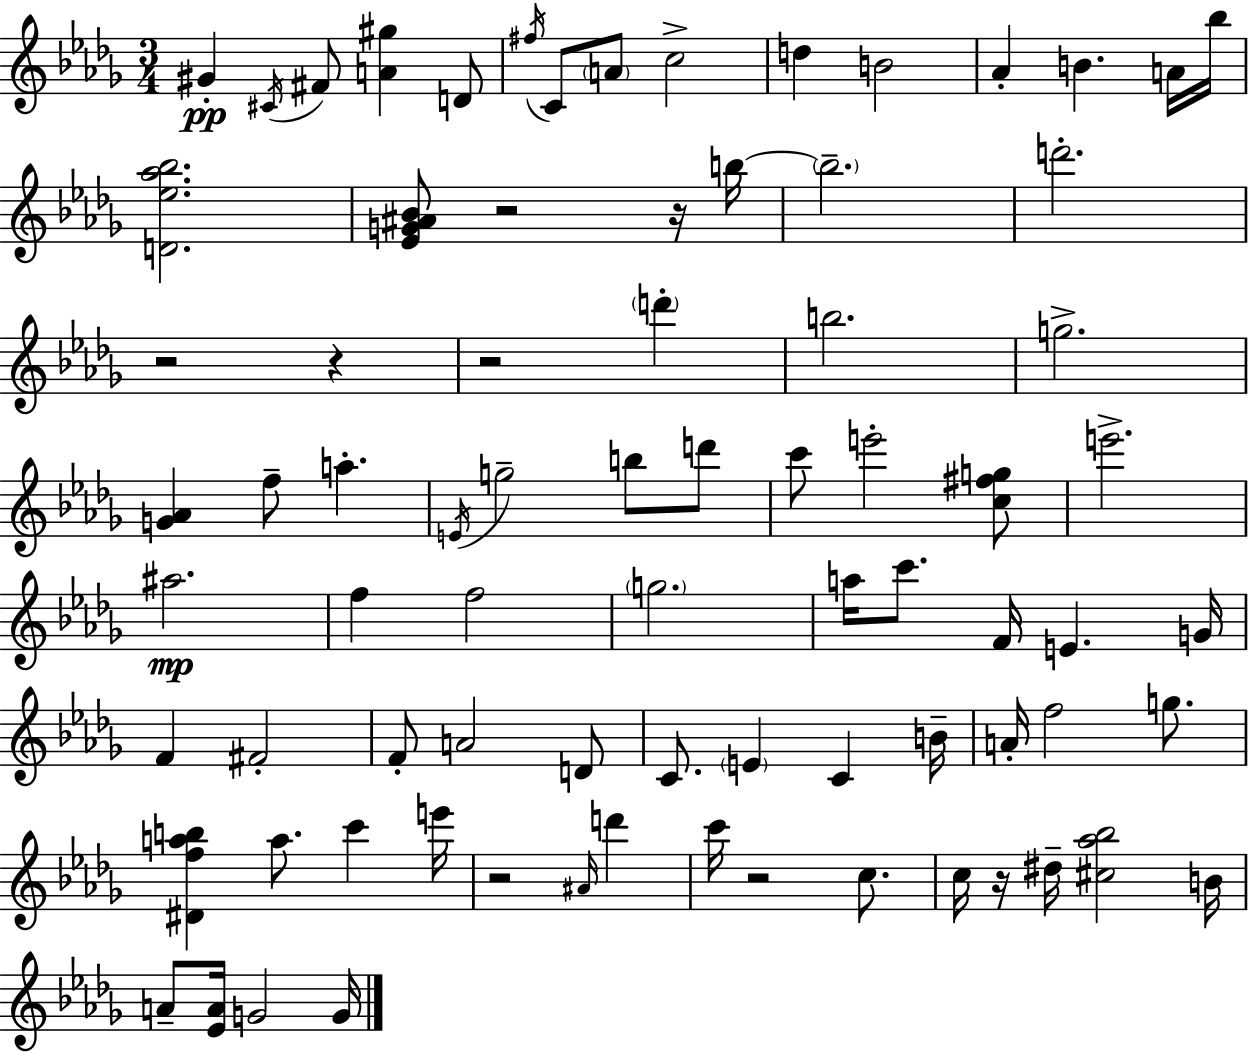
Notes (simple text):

G#4/q {C#4/s} F#4/e [A4,G#5]/q D4/e {F#5/s} C4/e A4/e C5/h D5/q B4/h Ab4/q B4/q. A4/s Bb5/s [D4,Eb5,Ab5,Bb5]/h. [Eb4,G4,A#4,Bb4]/e R/h R/s B5/s B5/h. D6/h. R/h R/q R/h D6/q B5/h. G5/h. [G4,Ab4]/q F5/e A5/q. {E4/s} G5/h B5/e D6/e C6/e E6/h [C5,F#5,G5]/e E6/h. A#5/h. F5/q F5/h G5/h. A5/s C6/e. F4/s E4/q. G4/s F4/q F#4/h F4/e A4/h D4/e C4/e. E4/q C4/q B4/s A4/s F5/h G5/e. [D#4,F5,A5,B5]/q A5/e. C6/q E6/s R/h {A#4/s} D6/q C6/s R/h C5/e. C5/s R/s D#5/s [C#5,Ab5,Bb5]/h B4/s A4/e [Eb4,A4]/s G4/h G4/s